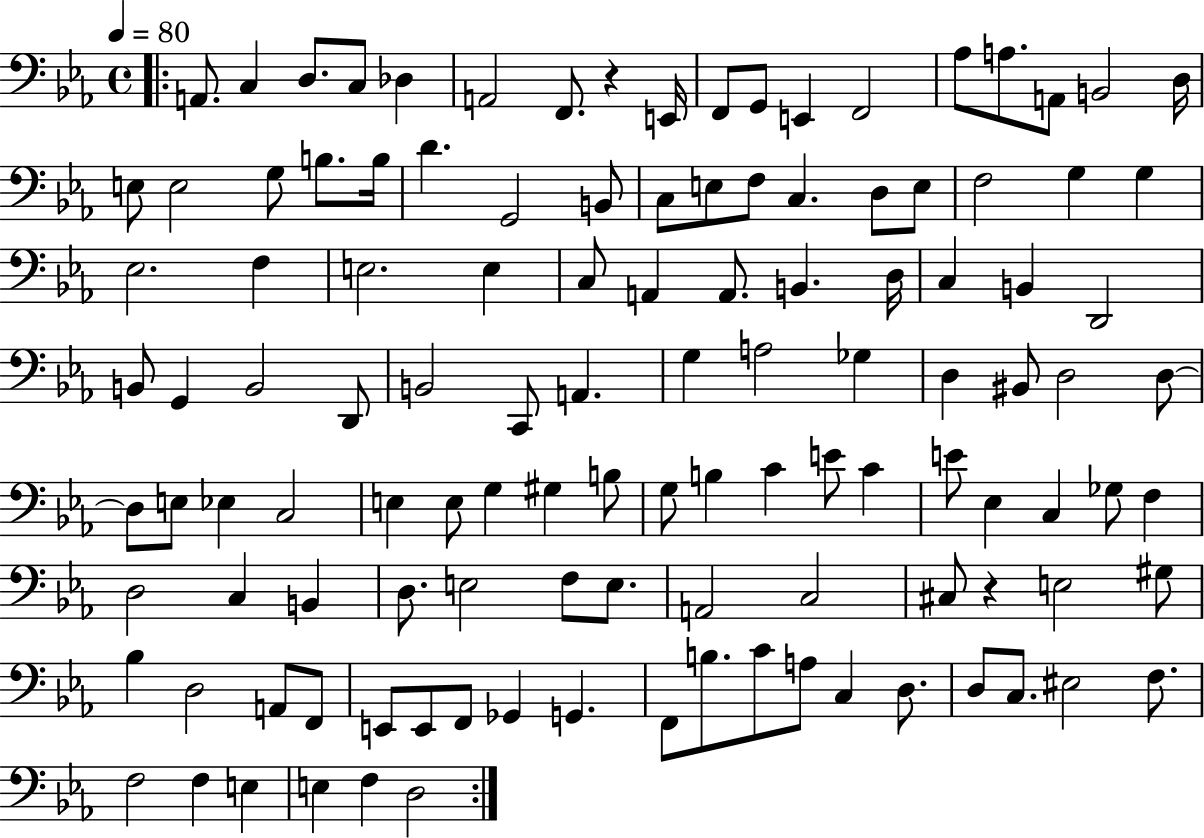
X:1
T:
M:C
L:1/8
Q:1/4=80
K:Eb clef=bass
|: =A,,3/2 C,2 D,3/2 C, _D,2 | =A,,4 F,,3/2 z2 =E,,/2 | F,, G,, =E,,2 F,,4 | A, =A,3/2 =A,, =B,,4 D,/2 |
=E, =E,4 G, =B,3/2 =B,/2 | D3 G,,4 =B,, | C, =E, F, C,3 D, =E, | F,4 G,2 G,2 |
E,6 F,2 | =E,6 =E,2 | C, =A,,2 =A,,3/2 =B,,3 D,/2 | C,2 =B,,2 D,,4 |
=B,, G,,2 =B,,4 D,, | =B,,4 C,, =A,,3 | G,2 =A,4 _G,2 | D,2 ^B,, D,4 D,- |
D, =E, _E,2 C,4 | =E,2 =E, G,2 ^G,2 =B, | G, =B,2 C2 =E C2 | =E _E,2 C,2 _G, F,2 |
D,4 C,2 =B,,2 | D,3/2 =E,4 F, =E,3/2 | =A,,4 C,4 | ^C, z2 =E,4 ^G, |
B,2 D,4 =A,, F,, | =E,, =E,, F,, _G,,2 =G,,3 | F,, =B,3/2 C =A, C,2 D,3/2 | D, C,3/2 ^E,4 F,3/2 |
F,4 F,2 =E,2 | =E,2 F,2 D,4 :|